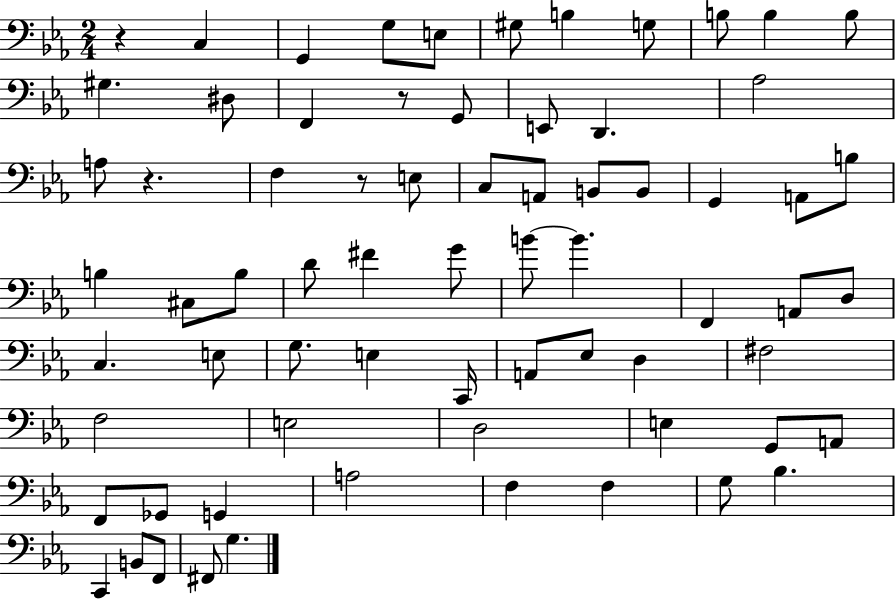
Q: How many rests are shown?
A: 4